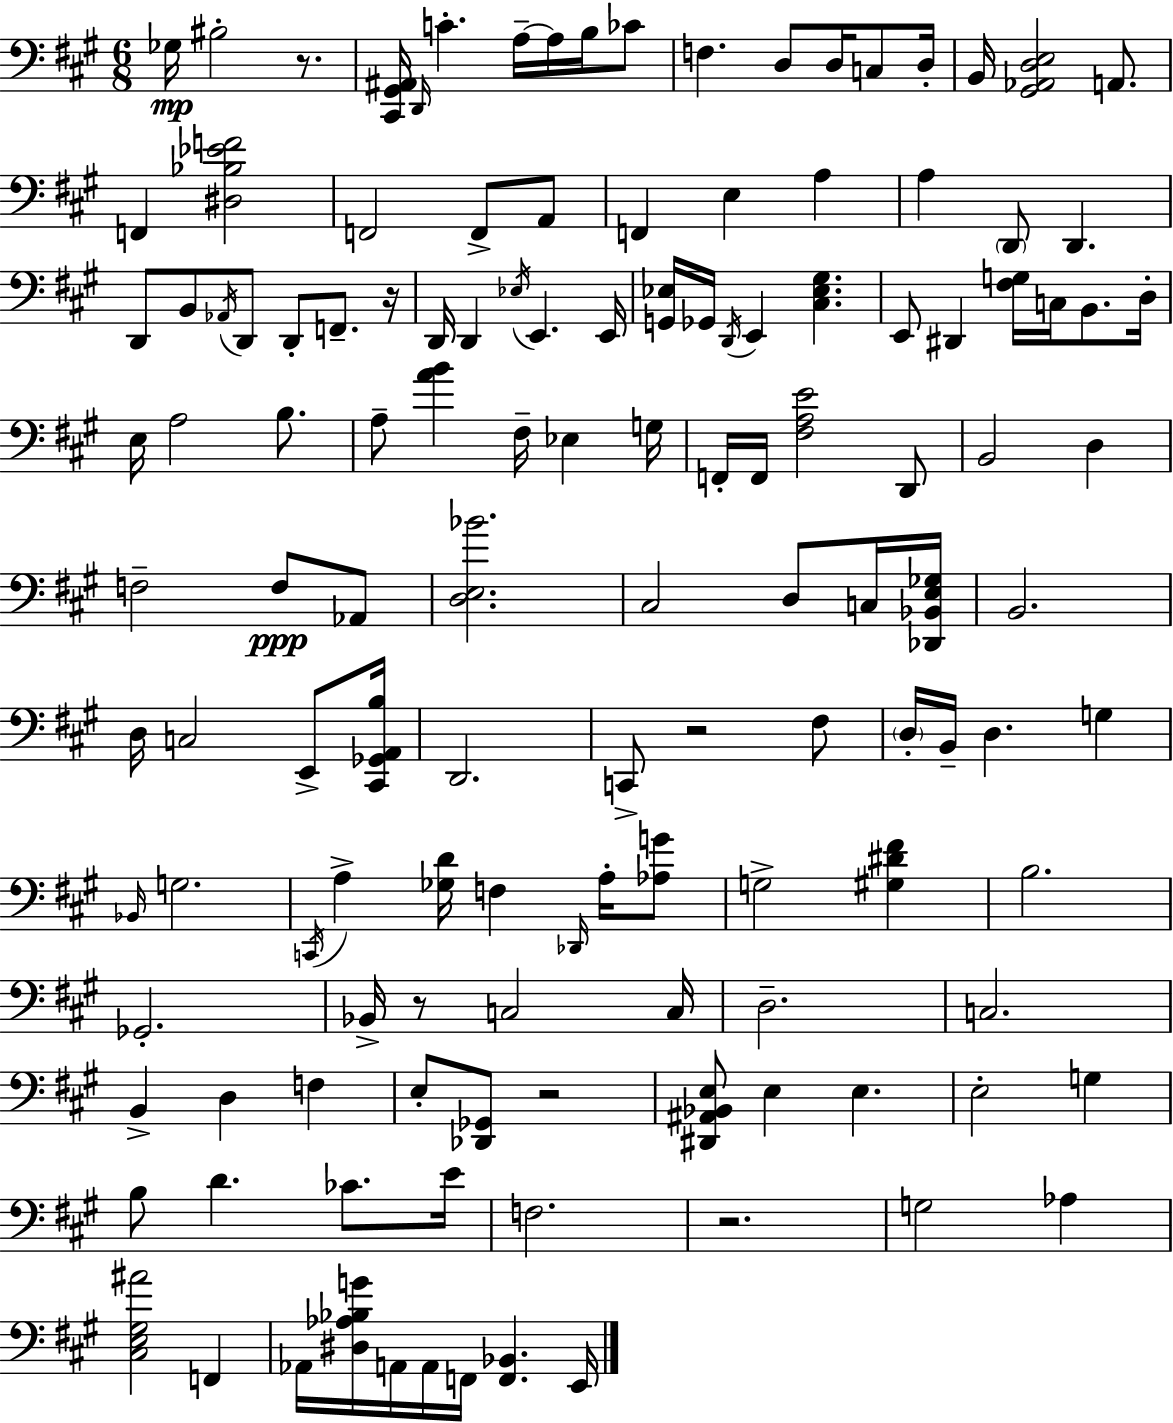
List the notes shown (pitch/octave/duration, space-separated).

Gb3/s B#3/h R/e. [C#2,G#2,A#2]/s {D2/s} C4/q. A3/s A3/s B3/s Cb4/e F3/q. D3/e D3/s C3/e D3/s B2/s [G#2,Ab2,D3,E3]/h A2/e. F2/q [D#3,Bb3,Eb4,F4]/h F2/h F2/e A2/e F2/q E3/q A3/q A3/q D2/e D2/q. D2/e B2/e {Ab2/s} D2/e D2/e F2/e. R/s D2/s D2/q {Eb3/s} E2/q. E2/s [G2,Eb3]/s Gb2/s {D2/s} E2/q [C#3,Eb3,G#3]/q. E2/e D#2/q [F#3,G3]/s C3/s B2/e. D3/s E3/s A3/h B3/e. A3/e [A4,B4]/q F#3/s Eb3/q G3/s F2/s F2/s [F#3,A3,E4]/h D2/e B2/h D3/q F3/h F3/e Ab2/e [D3,E3,Bb4]/h. C#3/h D3/e C3/s [Db2,Bb2,E3,Gb3]/s B2/h. D3/s C3/h E2/e [C#2,Gb2,A2,B3]/s D2/h. C2/e R/h F#3/e D3/s B2/s D3/q. G3/q {Bb2/s} G3/h. {C2/s} A3/q [Gb3,D4]/s F3/q {Db2/s} A3/s [Ab3,G4]/e G3/h [G#3,D#4,F#4]/q B3/h. Gb2/h. Bb2/s R/e C3/h C3/s D3/h. C3/h. B2/q D3/q F3/q E3/e [Db2,Gb2]/e R/h [D#2,A#2,Bb2,E3]/e E3/q E3/q. E3/h G3/q B3/e D4/q. Cb4/e. E4/s F3/h. R/h. G3/h Ab3/q [C#3,E3,G#3,A#4]/h F2/q Ab2/s [D#3,Ab3,Bb3,G4]/s A2/s A2/s F2/s [F2,Bb2]/q. E2/s